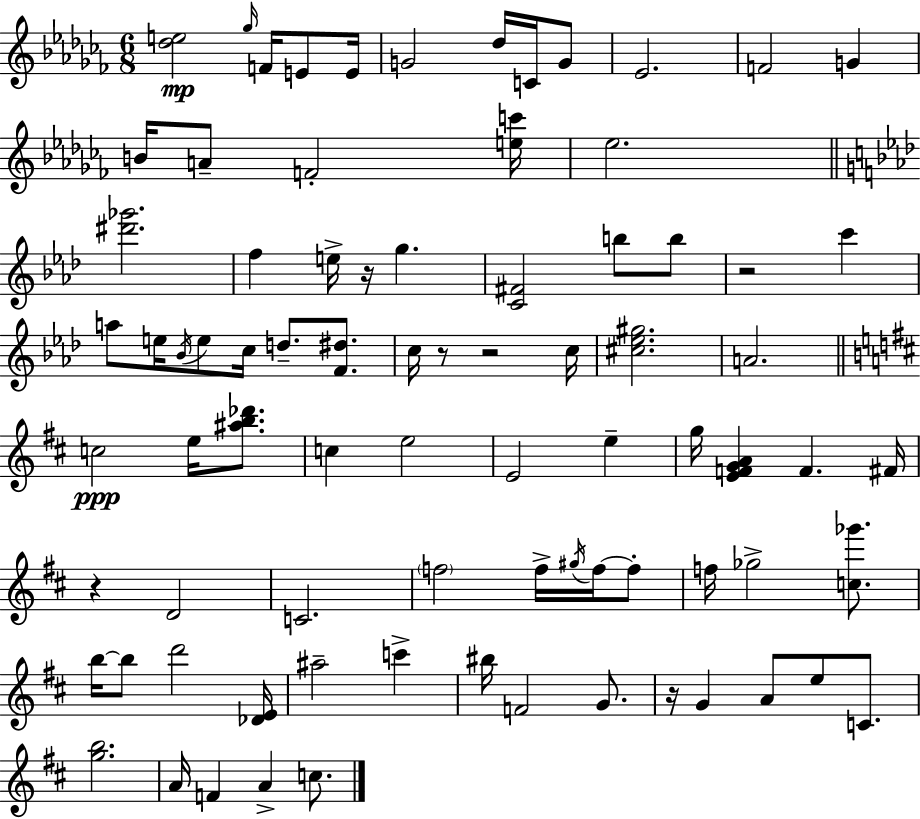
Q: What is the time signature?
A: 6/8